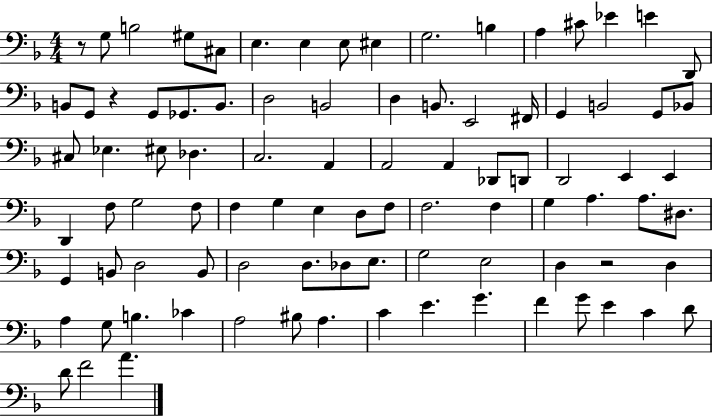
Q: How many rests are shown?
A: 3